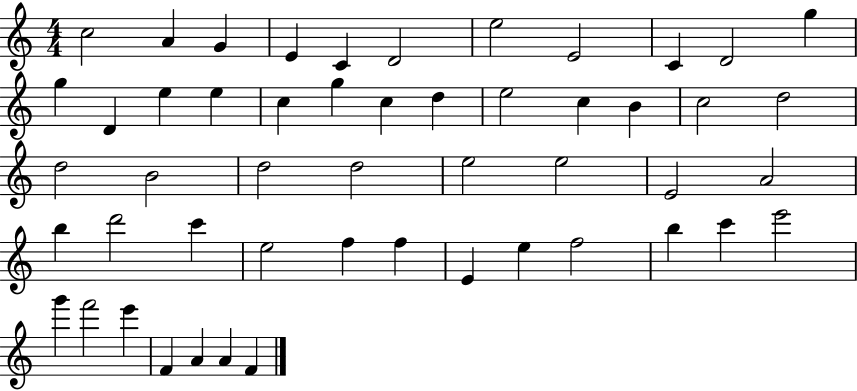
X:1
T:
M:4/4
L:1/8
K:C
c4 A2 G2 | E2 C2 D4 | e4 E4 | C2 D4 g2 |
g2 D2 e2 e2 | c2 g2 c2 d2 | e4 c2 B2 | c4 d4 |
d4 B4 | d4 d4 | e4 e4 | E4 A4 |
b2 d'4 c'2 | e4 f2 f2 | E2 e2 f4 | b2 c'2 e'4 |
g'2 f'4 e'2 | F2 A2 A2 F2 |]